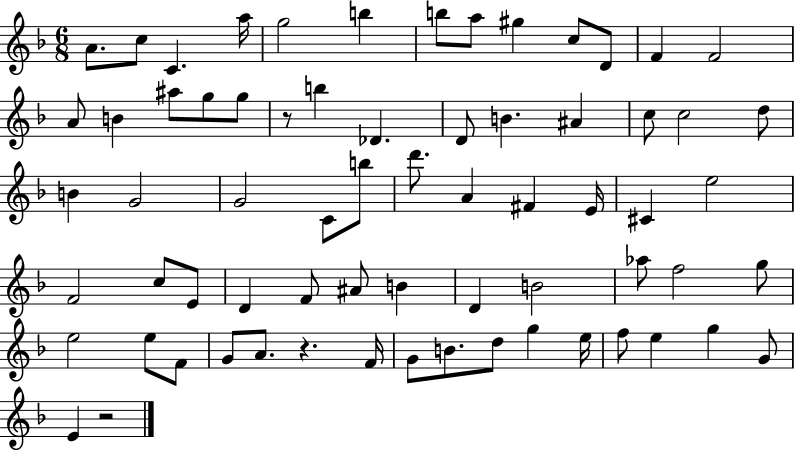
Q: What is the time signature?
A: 6/8